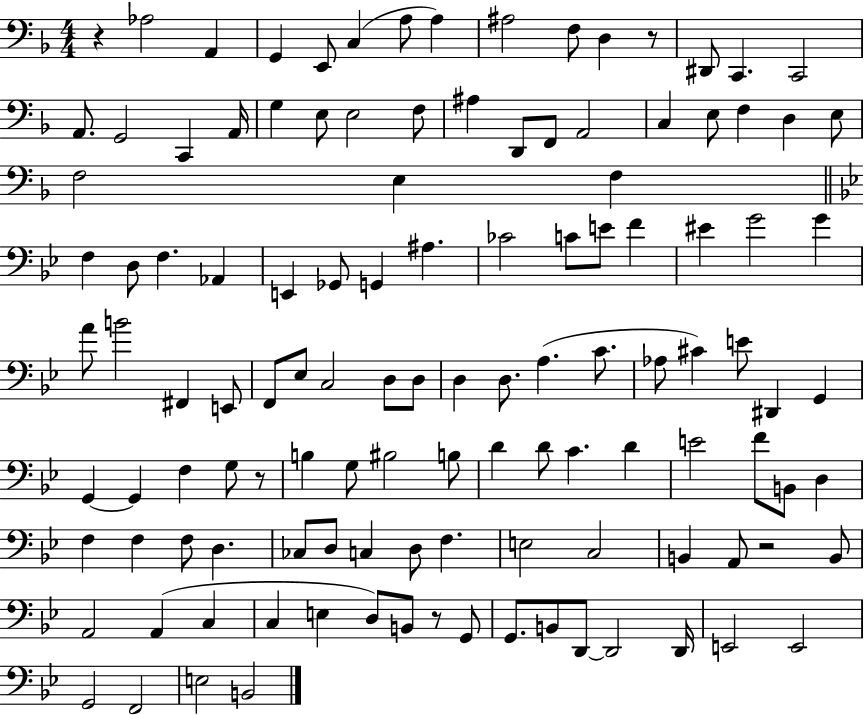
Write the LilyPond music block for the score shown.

{
  \clef bass
  \numericTimeSignature
  \time 4/4
  \key f \major
  r4 aes2 a,4 | g,4 e,8 c4( a8 a4) | ais2 f8 d4 r8 | dis,8 c,4. c,2 | \break a,8. g,2 c,4 a,16 | g4 e8 e2 f8 | ais4 d,8 f,8 a,2 | c4 e8 f4 d4 e8 | \break f2 e4 f4 | \bar "||" \break \key bes \major f4 d8 f4. aes,4 | e,4 ges,8 g,4 ais4. | ces'2 c'8 e'8 f'4 | eis'4 g'2 g'4 | \break a'8 b'2 fis,4 e,8 | f,8 ees8 c2 d8 d8 | d4 d8. a4.( c'8. | aes8 cis'4) e'8 dis,4 g,4 | \break g,4~ g,4 f4 g8 r8 | b4 g8 bis2 b8 | d'4 d'8 c'4. d'4 | e'2 f'8 b,8 d4 | \break f4 f4 f8 d4. | ces8 d8 c4 d8 f4. | e2 c2 | b,4 a,8 r2 b,8 | \break a,2 a,4( c4 | c4 e4 d8) b,8 r8 g,8 | g,8. b,8 d,8~ d,2 d,16 | e,2 e,2 | \break g,2 f,2 | e2 b,2 | \bar "|."
}